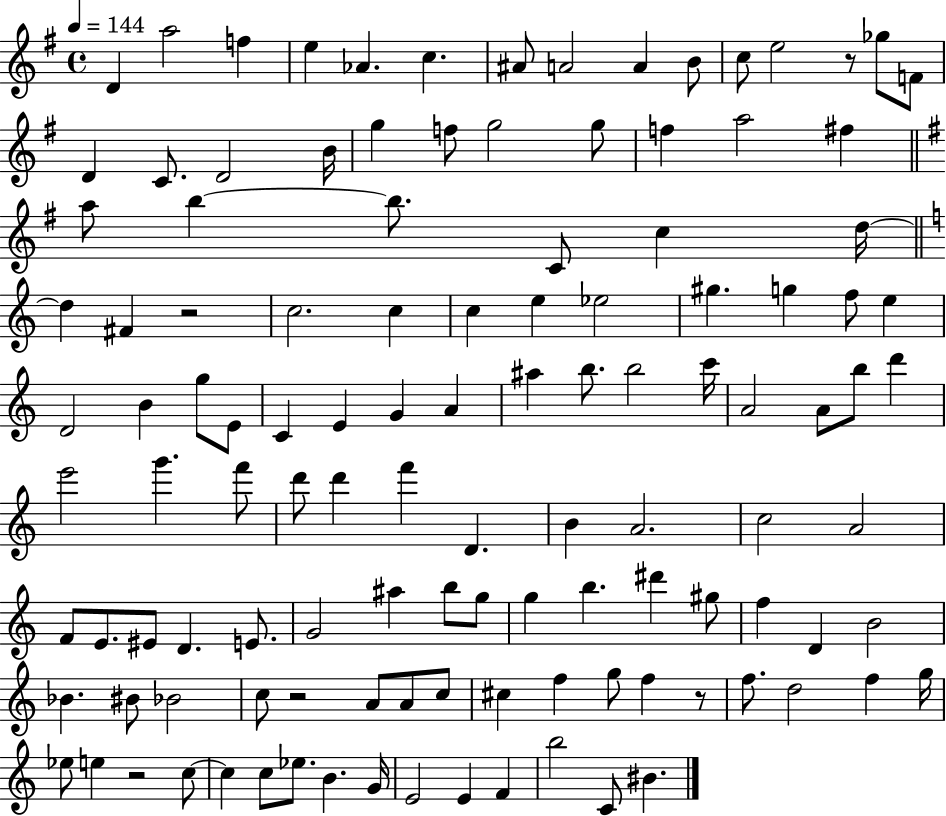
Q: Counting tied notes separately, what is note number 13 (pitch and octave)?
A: Gb5